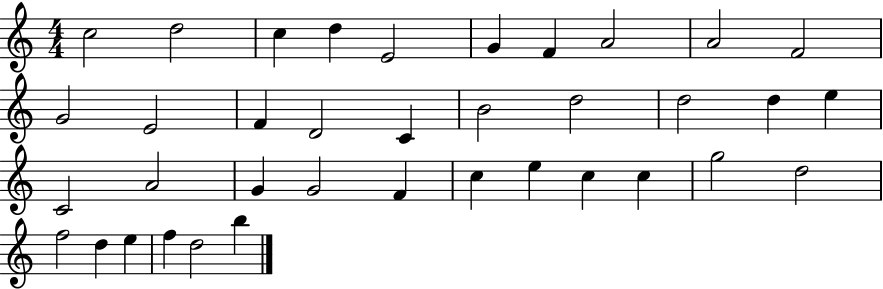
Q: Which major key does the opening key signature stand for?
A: C major